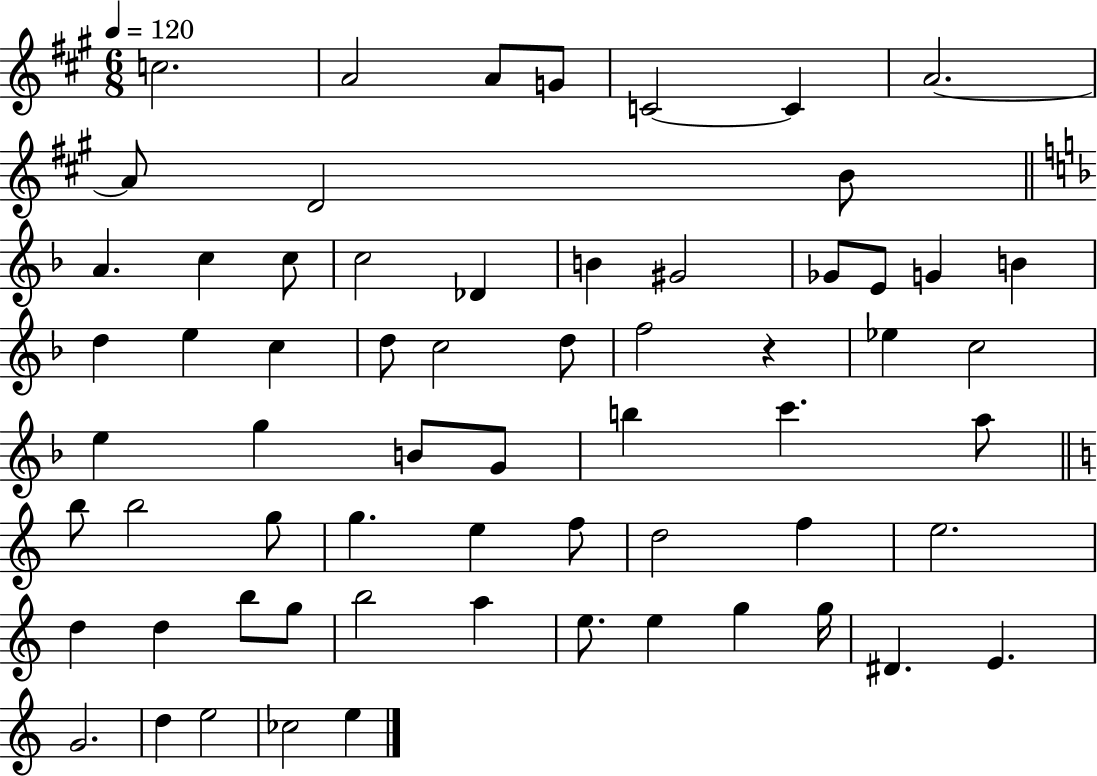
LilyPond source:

{
  \clef treble
  \numericTimeSignature
  \time 6/8
  \key a \major
  \tempo 4 = 120
  c''2. | a'2 a'8 g'8 | c'2~ c'4 | a'2.~ | \break a'8 d'2 b'8 | \bar "||" \break \key d \minor a'4. c''4 c''8 | c''2 des'4 | b'4 gis'2 | ges'8 e'8 g'4 b'4 | \break d''4 e''4 c''4 | d''8 c''2 d''8 | f''2 r4 | ees''4 c''2 | \break e''4 g''4 b'8 g'8 | b''4 c'''4. a''8 | \bar "||" \break \key c \major b''8 b''2 g''8 | g''4. e''4 f''8 | d''2 f''4 | e''2. | \break d''4 d''4 b''8 g''8 | b''2 a''4 | e''8. e''4 g''4 g''16 | dis'4. e'4. | \break g'2. | d''4 e''2 | ces''2 e''4 | \bar "|."
}